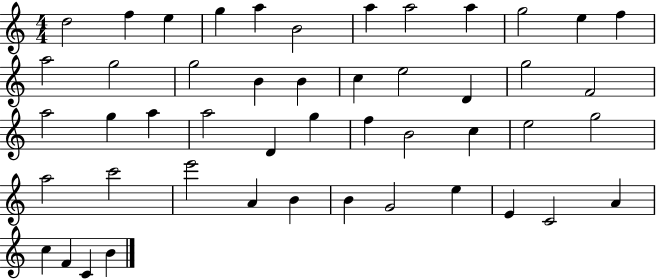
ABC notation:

X:1
T:
M:4/4
L:1/8
K:C
d4 f2 e2 | g2 a2 B4 | a2 a4 a2 | g4 e2 f2 |
a4 g4 | g4 B2 B2 | c2 e4 D2 | g4 F4 |
a4 g2 a2 | a4 D2 g2 | f2 B4 c2 | e4 g4 |
a4 c'4 | e'4 A2 B2 | B2 G4 e2 | E2 C4 A2 |
c2 F2 C2 B2 |]